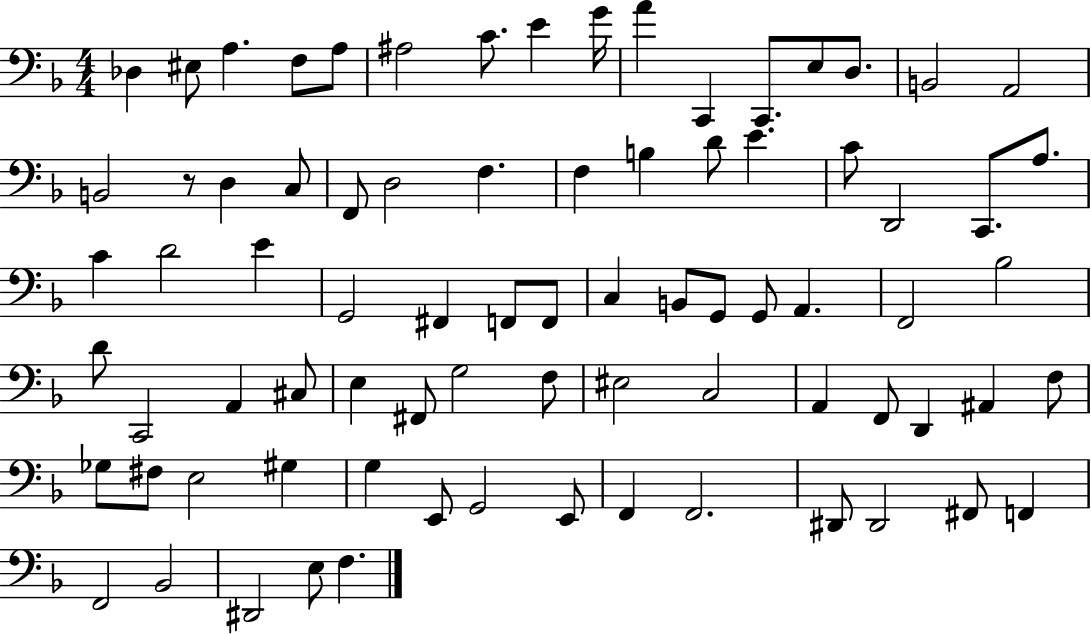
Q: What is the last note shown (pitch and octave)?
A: F3